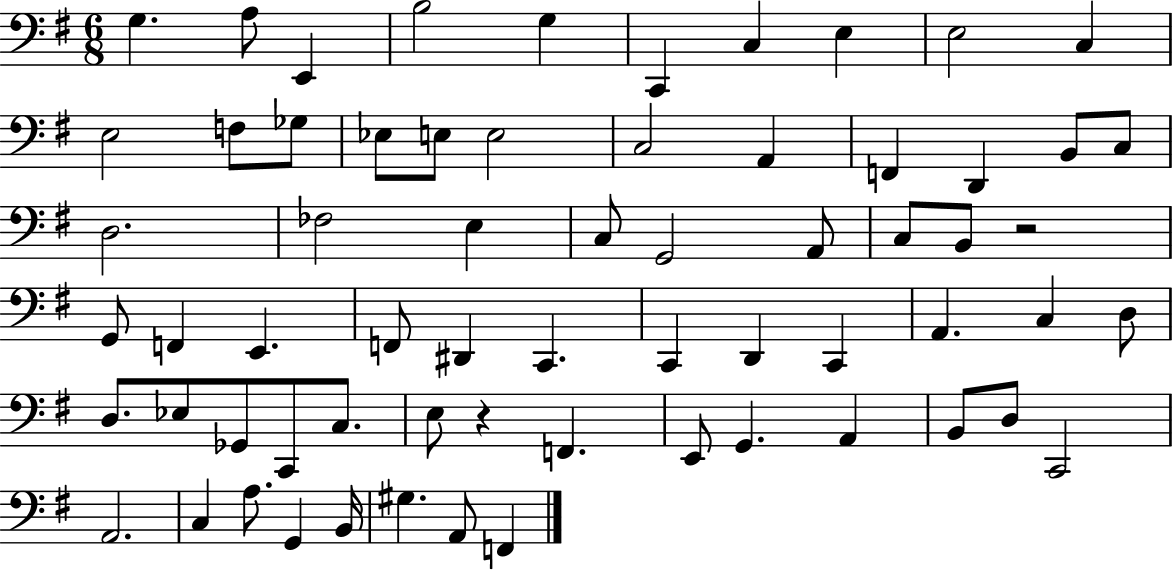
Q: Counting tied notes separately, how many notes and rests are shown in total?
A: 65